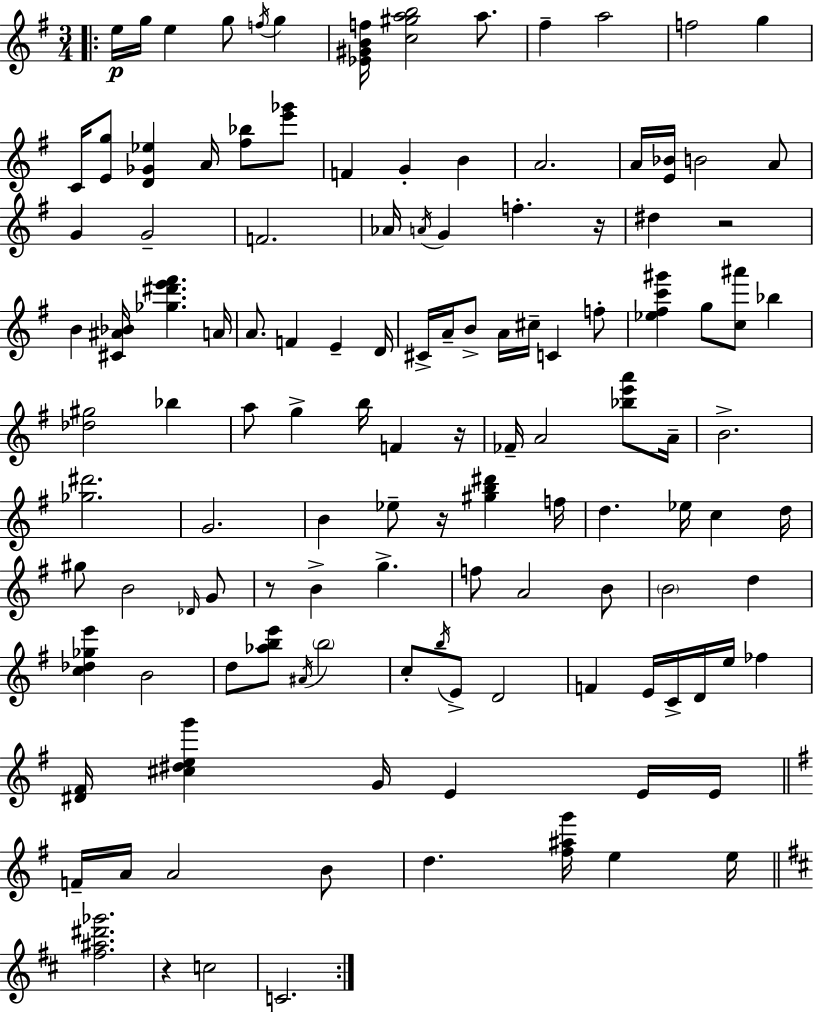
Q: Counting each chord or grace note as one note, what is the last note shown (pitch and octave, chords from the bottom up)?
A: C4